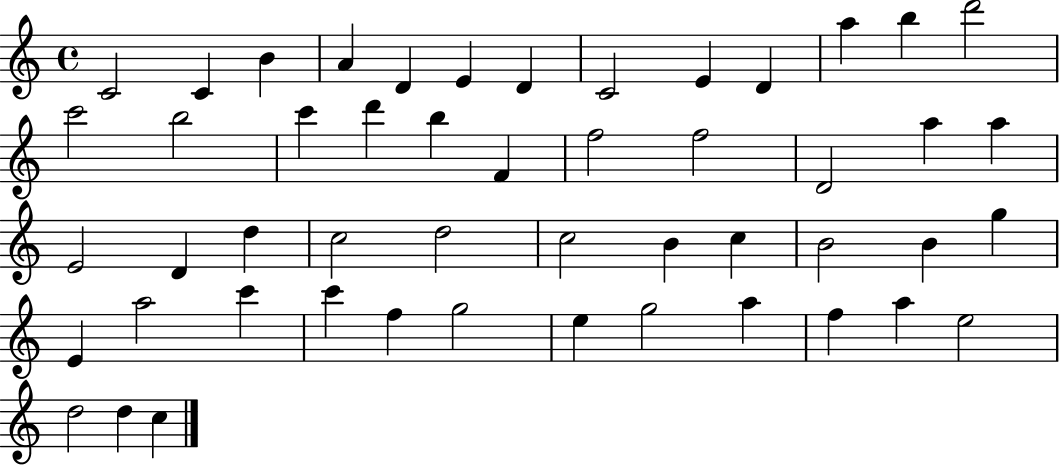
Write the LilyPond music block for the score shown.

{
  \clef treble
  \time 4/4
  \defaultTimeSignature
  \key c \major
  c'2 c'4 b'4 | a'4 d'4 e'4 d'4 | c'2 e'4 d'4 | a''4 b''4 d'''2 | \break c'''2 b''2 | c'''4 d'''4 b''4 f'4 | f''2 f''2 | d'2 a''4 a''4 | \break e'2 d'4 d''4 | c''2 d''2 | c''2 b'4 c''4 | b'2 b'4 g''4 | \break e'4 a''2 c'''4 | c'''4 f''4 g''2 | e''4 g''2 a''4 | f''4 a''4 e''2 | \break d''2 d''4 c''4 | \bar "|."
}